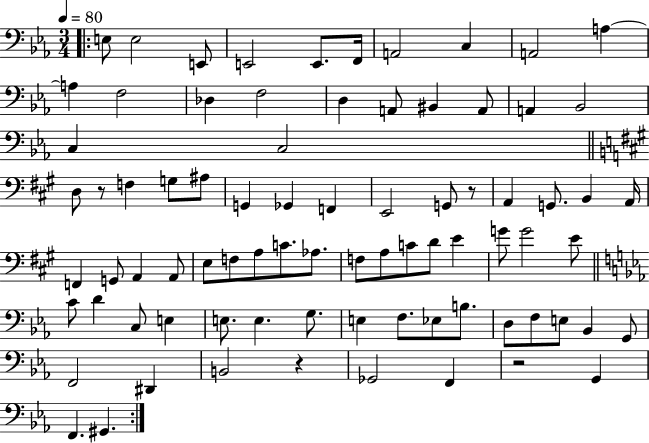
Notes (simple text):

E3/e E3/h E2/e E2/h E2/e. F2/s A2/h C3/q A2/h A3/q A3/q F3/h Db3/q F3/h D3/q A2/e B#2/q A2/e A2/q Bb2/h C3/q C3/h D3/e R/e F3/q G3/e A#3/e G2/q Gb2/q F2/q E2/h G2/e R/e A2/q G2/e. B2/q A2/s F2/q G2/e A2/q A2/e E3/e F3/e A3/e C4/e. Ab3/e. F3/e A3/e C4/e D4/e E4/q G4/e G4/h E4/e C4/e D4/q C3/e E3/q E3/e. E3/q. G3/e. E3/q F3/e. Eb3/e B3/e. D3/e F3/e E3/e Bb2/q G2/e F2/h D#2/q B2/h R/q Gb2/h F2/q R/h G2/q F2/q. G#2/q.